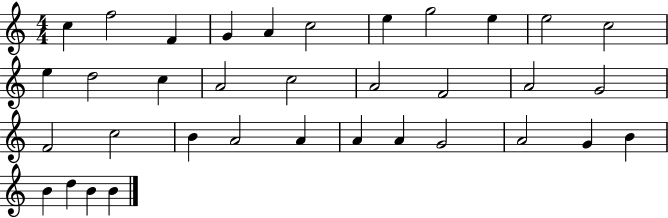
{
  \clef treble
  \numericTimeSignature
  \time 4/4
  \key c \major
  c''4 f''2 f'4 | g'4 a'4 c''2 | e''4 g''2 e''4 | e''2 c''2 | \break e''4 d''2 c''4 | a'2 c''2 | a'2 f'2 | a'2 g'2 | \break f'2 c''2 | b'4 a'2 a'4 | a'4 a'4 g'2 | a'2 g'4 b'4 | \break b'4 d''4 b'4 b'4 | \bar "|."
}